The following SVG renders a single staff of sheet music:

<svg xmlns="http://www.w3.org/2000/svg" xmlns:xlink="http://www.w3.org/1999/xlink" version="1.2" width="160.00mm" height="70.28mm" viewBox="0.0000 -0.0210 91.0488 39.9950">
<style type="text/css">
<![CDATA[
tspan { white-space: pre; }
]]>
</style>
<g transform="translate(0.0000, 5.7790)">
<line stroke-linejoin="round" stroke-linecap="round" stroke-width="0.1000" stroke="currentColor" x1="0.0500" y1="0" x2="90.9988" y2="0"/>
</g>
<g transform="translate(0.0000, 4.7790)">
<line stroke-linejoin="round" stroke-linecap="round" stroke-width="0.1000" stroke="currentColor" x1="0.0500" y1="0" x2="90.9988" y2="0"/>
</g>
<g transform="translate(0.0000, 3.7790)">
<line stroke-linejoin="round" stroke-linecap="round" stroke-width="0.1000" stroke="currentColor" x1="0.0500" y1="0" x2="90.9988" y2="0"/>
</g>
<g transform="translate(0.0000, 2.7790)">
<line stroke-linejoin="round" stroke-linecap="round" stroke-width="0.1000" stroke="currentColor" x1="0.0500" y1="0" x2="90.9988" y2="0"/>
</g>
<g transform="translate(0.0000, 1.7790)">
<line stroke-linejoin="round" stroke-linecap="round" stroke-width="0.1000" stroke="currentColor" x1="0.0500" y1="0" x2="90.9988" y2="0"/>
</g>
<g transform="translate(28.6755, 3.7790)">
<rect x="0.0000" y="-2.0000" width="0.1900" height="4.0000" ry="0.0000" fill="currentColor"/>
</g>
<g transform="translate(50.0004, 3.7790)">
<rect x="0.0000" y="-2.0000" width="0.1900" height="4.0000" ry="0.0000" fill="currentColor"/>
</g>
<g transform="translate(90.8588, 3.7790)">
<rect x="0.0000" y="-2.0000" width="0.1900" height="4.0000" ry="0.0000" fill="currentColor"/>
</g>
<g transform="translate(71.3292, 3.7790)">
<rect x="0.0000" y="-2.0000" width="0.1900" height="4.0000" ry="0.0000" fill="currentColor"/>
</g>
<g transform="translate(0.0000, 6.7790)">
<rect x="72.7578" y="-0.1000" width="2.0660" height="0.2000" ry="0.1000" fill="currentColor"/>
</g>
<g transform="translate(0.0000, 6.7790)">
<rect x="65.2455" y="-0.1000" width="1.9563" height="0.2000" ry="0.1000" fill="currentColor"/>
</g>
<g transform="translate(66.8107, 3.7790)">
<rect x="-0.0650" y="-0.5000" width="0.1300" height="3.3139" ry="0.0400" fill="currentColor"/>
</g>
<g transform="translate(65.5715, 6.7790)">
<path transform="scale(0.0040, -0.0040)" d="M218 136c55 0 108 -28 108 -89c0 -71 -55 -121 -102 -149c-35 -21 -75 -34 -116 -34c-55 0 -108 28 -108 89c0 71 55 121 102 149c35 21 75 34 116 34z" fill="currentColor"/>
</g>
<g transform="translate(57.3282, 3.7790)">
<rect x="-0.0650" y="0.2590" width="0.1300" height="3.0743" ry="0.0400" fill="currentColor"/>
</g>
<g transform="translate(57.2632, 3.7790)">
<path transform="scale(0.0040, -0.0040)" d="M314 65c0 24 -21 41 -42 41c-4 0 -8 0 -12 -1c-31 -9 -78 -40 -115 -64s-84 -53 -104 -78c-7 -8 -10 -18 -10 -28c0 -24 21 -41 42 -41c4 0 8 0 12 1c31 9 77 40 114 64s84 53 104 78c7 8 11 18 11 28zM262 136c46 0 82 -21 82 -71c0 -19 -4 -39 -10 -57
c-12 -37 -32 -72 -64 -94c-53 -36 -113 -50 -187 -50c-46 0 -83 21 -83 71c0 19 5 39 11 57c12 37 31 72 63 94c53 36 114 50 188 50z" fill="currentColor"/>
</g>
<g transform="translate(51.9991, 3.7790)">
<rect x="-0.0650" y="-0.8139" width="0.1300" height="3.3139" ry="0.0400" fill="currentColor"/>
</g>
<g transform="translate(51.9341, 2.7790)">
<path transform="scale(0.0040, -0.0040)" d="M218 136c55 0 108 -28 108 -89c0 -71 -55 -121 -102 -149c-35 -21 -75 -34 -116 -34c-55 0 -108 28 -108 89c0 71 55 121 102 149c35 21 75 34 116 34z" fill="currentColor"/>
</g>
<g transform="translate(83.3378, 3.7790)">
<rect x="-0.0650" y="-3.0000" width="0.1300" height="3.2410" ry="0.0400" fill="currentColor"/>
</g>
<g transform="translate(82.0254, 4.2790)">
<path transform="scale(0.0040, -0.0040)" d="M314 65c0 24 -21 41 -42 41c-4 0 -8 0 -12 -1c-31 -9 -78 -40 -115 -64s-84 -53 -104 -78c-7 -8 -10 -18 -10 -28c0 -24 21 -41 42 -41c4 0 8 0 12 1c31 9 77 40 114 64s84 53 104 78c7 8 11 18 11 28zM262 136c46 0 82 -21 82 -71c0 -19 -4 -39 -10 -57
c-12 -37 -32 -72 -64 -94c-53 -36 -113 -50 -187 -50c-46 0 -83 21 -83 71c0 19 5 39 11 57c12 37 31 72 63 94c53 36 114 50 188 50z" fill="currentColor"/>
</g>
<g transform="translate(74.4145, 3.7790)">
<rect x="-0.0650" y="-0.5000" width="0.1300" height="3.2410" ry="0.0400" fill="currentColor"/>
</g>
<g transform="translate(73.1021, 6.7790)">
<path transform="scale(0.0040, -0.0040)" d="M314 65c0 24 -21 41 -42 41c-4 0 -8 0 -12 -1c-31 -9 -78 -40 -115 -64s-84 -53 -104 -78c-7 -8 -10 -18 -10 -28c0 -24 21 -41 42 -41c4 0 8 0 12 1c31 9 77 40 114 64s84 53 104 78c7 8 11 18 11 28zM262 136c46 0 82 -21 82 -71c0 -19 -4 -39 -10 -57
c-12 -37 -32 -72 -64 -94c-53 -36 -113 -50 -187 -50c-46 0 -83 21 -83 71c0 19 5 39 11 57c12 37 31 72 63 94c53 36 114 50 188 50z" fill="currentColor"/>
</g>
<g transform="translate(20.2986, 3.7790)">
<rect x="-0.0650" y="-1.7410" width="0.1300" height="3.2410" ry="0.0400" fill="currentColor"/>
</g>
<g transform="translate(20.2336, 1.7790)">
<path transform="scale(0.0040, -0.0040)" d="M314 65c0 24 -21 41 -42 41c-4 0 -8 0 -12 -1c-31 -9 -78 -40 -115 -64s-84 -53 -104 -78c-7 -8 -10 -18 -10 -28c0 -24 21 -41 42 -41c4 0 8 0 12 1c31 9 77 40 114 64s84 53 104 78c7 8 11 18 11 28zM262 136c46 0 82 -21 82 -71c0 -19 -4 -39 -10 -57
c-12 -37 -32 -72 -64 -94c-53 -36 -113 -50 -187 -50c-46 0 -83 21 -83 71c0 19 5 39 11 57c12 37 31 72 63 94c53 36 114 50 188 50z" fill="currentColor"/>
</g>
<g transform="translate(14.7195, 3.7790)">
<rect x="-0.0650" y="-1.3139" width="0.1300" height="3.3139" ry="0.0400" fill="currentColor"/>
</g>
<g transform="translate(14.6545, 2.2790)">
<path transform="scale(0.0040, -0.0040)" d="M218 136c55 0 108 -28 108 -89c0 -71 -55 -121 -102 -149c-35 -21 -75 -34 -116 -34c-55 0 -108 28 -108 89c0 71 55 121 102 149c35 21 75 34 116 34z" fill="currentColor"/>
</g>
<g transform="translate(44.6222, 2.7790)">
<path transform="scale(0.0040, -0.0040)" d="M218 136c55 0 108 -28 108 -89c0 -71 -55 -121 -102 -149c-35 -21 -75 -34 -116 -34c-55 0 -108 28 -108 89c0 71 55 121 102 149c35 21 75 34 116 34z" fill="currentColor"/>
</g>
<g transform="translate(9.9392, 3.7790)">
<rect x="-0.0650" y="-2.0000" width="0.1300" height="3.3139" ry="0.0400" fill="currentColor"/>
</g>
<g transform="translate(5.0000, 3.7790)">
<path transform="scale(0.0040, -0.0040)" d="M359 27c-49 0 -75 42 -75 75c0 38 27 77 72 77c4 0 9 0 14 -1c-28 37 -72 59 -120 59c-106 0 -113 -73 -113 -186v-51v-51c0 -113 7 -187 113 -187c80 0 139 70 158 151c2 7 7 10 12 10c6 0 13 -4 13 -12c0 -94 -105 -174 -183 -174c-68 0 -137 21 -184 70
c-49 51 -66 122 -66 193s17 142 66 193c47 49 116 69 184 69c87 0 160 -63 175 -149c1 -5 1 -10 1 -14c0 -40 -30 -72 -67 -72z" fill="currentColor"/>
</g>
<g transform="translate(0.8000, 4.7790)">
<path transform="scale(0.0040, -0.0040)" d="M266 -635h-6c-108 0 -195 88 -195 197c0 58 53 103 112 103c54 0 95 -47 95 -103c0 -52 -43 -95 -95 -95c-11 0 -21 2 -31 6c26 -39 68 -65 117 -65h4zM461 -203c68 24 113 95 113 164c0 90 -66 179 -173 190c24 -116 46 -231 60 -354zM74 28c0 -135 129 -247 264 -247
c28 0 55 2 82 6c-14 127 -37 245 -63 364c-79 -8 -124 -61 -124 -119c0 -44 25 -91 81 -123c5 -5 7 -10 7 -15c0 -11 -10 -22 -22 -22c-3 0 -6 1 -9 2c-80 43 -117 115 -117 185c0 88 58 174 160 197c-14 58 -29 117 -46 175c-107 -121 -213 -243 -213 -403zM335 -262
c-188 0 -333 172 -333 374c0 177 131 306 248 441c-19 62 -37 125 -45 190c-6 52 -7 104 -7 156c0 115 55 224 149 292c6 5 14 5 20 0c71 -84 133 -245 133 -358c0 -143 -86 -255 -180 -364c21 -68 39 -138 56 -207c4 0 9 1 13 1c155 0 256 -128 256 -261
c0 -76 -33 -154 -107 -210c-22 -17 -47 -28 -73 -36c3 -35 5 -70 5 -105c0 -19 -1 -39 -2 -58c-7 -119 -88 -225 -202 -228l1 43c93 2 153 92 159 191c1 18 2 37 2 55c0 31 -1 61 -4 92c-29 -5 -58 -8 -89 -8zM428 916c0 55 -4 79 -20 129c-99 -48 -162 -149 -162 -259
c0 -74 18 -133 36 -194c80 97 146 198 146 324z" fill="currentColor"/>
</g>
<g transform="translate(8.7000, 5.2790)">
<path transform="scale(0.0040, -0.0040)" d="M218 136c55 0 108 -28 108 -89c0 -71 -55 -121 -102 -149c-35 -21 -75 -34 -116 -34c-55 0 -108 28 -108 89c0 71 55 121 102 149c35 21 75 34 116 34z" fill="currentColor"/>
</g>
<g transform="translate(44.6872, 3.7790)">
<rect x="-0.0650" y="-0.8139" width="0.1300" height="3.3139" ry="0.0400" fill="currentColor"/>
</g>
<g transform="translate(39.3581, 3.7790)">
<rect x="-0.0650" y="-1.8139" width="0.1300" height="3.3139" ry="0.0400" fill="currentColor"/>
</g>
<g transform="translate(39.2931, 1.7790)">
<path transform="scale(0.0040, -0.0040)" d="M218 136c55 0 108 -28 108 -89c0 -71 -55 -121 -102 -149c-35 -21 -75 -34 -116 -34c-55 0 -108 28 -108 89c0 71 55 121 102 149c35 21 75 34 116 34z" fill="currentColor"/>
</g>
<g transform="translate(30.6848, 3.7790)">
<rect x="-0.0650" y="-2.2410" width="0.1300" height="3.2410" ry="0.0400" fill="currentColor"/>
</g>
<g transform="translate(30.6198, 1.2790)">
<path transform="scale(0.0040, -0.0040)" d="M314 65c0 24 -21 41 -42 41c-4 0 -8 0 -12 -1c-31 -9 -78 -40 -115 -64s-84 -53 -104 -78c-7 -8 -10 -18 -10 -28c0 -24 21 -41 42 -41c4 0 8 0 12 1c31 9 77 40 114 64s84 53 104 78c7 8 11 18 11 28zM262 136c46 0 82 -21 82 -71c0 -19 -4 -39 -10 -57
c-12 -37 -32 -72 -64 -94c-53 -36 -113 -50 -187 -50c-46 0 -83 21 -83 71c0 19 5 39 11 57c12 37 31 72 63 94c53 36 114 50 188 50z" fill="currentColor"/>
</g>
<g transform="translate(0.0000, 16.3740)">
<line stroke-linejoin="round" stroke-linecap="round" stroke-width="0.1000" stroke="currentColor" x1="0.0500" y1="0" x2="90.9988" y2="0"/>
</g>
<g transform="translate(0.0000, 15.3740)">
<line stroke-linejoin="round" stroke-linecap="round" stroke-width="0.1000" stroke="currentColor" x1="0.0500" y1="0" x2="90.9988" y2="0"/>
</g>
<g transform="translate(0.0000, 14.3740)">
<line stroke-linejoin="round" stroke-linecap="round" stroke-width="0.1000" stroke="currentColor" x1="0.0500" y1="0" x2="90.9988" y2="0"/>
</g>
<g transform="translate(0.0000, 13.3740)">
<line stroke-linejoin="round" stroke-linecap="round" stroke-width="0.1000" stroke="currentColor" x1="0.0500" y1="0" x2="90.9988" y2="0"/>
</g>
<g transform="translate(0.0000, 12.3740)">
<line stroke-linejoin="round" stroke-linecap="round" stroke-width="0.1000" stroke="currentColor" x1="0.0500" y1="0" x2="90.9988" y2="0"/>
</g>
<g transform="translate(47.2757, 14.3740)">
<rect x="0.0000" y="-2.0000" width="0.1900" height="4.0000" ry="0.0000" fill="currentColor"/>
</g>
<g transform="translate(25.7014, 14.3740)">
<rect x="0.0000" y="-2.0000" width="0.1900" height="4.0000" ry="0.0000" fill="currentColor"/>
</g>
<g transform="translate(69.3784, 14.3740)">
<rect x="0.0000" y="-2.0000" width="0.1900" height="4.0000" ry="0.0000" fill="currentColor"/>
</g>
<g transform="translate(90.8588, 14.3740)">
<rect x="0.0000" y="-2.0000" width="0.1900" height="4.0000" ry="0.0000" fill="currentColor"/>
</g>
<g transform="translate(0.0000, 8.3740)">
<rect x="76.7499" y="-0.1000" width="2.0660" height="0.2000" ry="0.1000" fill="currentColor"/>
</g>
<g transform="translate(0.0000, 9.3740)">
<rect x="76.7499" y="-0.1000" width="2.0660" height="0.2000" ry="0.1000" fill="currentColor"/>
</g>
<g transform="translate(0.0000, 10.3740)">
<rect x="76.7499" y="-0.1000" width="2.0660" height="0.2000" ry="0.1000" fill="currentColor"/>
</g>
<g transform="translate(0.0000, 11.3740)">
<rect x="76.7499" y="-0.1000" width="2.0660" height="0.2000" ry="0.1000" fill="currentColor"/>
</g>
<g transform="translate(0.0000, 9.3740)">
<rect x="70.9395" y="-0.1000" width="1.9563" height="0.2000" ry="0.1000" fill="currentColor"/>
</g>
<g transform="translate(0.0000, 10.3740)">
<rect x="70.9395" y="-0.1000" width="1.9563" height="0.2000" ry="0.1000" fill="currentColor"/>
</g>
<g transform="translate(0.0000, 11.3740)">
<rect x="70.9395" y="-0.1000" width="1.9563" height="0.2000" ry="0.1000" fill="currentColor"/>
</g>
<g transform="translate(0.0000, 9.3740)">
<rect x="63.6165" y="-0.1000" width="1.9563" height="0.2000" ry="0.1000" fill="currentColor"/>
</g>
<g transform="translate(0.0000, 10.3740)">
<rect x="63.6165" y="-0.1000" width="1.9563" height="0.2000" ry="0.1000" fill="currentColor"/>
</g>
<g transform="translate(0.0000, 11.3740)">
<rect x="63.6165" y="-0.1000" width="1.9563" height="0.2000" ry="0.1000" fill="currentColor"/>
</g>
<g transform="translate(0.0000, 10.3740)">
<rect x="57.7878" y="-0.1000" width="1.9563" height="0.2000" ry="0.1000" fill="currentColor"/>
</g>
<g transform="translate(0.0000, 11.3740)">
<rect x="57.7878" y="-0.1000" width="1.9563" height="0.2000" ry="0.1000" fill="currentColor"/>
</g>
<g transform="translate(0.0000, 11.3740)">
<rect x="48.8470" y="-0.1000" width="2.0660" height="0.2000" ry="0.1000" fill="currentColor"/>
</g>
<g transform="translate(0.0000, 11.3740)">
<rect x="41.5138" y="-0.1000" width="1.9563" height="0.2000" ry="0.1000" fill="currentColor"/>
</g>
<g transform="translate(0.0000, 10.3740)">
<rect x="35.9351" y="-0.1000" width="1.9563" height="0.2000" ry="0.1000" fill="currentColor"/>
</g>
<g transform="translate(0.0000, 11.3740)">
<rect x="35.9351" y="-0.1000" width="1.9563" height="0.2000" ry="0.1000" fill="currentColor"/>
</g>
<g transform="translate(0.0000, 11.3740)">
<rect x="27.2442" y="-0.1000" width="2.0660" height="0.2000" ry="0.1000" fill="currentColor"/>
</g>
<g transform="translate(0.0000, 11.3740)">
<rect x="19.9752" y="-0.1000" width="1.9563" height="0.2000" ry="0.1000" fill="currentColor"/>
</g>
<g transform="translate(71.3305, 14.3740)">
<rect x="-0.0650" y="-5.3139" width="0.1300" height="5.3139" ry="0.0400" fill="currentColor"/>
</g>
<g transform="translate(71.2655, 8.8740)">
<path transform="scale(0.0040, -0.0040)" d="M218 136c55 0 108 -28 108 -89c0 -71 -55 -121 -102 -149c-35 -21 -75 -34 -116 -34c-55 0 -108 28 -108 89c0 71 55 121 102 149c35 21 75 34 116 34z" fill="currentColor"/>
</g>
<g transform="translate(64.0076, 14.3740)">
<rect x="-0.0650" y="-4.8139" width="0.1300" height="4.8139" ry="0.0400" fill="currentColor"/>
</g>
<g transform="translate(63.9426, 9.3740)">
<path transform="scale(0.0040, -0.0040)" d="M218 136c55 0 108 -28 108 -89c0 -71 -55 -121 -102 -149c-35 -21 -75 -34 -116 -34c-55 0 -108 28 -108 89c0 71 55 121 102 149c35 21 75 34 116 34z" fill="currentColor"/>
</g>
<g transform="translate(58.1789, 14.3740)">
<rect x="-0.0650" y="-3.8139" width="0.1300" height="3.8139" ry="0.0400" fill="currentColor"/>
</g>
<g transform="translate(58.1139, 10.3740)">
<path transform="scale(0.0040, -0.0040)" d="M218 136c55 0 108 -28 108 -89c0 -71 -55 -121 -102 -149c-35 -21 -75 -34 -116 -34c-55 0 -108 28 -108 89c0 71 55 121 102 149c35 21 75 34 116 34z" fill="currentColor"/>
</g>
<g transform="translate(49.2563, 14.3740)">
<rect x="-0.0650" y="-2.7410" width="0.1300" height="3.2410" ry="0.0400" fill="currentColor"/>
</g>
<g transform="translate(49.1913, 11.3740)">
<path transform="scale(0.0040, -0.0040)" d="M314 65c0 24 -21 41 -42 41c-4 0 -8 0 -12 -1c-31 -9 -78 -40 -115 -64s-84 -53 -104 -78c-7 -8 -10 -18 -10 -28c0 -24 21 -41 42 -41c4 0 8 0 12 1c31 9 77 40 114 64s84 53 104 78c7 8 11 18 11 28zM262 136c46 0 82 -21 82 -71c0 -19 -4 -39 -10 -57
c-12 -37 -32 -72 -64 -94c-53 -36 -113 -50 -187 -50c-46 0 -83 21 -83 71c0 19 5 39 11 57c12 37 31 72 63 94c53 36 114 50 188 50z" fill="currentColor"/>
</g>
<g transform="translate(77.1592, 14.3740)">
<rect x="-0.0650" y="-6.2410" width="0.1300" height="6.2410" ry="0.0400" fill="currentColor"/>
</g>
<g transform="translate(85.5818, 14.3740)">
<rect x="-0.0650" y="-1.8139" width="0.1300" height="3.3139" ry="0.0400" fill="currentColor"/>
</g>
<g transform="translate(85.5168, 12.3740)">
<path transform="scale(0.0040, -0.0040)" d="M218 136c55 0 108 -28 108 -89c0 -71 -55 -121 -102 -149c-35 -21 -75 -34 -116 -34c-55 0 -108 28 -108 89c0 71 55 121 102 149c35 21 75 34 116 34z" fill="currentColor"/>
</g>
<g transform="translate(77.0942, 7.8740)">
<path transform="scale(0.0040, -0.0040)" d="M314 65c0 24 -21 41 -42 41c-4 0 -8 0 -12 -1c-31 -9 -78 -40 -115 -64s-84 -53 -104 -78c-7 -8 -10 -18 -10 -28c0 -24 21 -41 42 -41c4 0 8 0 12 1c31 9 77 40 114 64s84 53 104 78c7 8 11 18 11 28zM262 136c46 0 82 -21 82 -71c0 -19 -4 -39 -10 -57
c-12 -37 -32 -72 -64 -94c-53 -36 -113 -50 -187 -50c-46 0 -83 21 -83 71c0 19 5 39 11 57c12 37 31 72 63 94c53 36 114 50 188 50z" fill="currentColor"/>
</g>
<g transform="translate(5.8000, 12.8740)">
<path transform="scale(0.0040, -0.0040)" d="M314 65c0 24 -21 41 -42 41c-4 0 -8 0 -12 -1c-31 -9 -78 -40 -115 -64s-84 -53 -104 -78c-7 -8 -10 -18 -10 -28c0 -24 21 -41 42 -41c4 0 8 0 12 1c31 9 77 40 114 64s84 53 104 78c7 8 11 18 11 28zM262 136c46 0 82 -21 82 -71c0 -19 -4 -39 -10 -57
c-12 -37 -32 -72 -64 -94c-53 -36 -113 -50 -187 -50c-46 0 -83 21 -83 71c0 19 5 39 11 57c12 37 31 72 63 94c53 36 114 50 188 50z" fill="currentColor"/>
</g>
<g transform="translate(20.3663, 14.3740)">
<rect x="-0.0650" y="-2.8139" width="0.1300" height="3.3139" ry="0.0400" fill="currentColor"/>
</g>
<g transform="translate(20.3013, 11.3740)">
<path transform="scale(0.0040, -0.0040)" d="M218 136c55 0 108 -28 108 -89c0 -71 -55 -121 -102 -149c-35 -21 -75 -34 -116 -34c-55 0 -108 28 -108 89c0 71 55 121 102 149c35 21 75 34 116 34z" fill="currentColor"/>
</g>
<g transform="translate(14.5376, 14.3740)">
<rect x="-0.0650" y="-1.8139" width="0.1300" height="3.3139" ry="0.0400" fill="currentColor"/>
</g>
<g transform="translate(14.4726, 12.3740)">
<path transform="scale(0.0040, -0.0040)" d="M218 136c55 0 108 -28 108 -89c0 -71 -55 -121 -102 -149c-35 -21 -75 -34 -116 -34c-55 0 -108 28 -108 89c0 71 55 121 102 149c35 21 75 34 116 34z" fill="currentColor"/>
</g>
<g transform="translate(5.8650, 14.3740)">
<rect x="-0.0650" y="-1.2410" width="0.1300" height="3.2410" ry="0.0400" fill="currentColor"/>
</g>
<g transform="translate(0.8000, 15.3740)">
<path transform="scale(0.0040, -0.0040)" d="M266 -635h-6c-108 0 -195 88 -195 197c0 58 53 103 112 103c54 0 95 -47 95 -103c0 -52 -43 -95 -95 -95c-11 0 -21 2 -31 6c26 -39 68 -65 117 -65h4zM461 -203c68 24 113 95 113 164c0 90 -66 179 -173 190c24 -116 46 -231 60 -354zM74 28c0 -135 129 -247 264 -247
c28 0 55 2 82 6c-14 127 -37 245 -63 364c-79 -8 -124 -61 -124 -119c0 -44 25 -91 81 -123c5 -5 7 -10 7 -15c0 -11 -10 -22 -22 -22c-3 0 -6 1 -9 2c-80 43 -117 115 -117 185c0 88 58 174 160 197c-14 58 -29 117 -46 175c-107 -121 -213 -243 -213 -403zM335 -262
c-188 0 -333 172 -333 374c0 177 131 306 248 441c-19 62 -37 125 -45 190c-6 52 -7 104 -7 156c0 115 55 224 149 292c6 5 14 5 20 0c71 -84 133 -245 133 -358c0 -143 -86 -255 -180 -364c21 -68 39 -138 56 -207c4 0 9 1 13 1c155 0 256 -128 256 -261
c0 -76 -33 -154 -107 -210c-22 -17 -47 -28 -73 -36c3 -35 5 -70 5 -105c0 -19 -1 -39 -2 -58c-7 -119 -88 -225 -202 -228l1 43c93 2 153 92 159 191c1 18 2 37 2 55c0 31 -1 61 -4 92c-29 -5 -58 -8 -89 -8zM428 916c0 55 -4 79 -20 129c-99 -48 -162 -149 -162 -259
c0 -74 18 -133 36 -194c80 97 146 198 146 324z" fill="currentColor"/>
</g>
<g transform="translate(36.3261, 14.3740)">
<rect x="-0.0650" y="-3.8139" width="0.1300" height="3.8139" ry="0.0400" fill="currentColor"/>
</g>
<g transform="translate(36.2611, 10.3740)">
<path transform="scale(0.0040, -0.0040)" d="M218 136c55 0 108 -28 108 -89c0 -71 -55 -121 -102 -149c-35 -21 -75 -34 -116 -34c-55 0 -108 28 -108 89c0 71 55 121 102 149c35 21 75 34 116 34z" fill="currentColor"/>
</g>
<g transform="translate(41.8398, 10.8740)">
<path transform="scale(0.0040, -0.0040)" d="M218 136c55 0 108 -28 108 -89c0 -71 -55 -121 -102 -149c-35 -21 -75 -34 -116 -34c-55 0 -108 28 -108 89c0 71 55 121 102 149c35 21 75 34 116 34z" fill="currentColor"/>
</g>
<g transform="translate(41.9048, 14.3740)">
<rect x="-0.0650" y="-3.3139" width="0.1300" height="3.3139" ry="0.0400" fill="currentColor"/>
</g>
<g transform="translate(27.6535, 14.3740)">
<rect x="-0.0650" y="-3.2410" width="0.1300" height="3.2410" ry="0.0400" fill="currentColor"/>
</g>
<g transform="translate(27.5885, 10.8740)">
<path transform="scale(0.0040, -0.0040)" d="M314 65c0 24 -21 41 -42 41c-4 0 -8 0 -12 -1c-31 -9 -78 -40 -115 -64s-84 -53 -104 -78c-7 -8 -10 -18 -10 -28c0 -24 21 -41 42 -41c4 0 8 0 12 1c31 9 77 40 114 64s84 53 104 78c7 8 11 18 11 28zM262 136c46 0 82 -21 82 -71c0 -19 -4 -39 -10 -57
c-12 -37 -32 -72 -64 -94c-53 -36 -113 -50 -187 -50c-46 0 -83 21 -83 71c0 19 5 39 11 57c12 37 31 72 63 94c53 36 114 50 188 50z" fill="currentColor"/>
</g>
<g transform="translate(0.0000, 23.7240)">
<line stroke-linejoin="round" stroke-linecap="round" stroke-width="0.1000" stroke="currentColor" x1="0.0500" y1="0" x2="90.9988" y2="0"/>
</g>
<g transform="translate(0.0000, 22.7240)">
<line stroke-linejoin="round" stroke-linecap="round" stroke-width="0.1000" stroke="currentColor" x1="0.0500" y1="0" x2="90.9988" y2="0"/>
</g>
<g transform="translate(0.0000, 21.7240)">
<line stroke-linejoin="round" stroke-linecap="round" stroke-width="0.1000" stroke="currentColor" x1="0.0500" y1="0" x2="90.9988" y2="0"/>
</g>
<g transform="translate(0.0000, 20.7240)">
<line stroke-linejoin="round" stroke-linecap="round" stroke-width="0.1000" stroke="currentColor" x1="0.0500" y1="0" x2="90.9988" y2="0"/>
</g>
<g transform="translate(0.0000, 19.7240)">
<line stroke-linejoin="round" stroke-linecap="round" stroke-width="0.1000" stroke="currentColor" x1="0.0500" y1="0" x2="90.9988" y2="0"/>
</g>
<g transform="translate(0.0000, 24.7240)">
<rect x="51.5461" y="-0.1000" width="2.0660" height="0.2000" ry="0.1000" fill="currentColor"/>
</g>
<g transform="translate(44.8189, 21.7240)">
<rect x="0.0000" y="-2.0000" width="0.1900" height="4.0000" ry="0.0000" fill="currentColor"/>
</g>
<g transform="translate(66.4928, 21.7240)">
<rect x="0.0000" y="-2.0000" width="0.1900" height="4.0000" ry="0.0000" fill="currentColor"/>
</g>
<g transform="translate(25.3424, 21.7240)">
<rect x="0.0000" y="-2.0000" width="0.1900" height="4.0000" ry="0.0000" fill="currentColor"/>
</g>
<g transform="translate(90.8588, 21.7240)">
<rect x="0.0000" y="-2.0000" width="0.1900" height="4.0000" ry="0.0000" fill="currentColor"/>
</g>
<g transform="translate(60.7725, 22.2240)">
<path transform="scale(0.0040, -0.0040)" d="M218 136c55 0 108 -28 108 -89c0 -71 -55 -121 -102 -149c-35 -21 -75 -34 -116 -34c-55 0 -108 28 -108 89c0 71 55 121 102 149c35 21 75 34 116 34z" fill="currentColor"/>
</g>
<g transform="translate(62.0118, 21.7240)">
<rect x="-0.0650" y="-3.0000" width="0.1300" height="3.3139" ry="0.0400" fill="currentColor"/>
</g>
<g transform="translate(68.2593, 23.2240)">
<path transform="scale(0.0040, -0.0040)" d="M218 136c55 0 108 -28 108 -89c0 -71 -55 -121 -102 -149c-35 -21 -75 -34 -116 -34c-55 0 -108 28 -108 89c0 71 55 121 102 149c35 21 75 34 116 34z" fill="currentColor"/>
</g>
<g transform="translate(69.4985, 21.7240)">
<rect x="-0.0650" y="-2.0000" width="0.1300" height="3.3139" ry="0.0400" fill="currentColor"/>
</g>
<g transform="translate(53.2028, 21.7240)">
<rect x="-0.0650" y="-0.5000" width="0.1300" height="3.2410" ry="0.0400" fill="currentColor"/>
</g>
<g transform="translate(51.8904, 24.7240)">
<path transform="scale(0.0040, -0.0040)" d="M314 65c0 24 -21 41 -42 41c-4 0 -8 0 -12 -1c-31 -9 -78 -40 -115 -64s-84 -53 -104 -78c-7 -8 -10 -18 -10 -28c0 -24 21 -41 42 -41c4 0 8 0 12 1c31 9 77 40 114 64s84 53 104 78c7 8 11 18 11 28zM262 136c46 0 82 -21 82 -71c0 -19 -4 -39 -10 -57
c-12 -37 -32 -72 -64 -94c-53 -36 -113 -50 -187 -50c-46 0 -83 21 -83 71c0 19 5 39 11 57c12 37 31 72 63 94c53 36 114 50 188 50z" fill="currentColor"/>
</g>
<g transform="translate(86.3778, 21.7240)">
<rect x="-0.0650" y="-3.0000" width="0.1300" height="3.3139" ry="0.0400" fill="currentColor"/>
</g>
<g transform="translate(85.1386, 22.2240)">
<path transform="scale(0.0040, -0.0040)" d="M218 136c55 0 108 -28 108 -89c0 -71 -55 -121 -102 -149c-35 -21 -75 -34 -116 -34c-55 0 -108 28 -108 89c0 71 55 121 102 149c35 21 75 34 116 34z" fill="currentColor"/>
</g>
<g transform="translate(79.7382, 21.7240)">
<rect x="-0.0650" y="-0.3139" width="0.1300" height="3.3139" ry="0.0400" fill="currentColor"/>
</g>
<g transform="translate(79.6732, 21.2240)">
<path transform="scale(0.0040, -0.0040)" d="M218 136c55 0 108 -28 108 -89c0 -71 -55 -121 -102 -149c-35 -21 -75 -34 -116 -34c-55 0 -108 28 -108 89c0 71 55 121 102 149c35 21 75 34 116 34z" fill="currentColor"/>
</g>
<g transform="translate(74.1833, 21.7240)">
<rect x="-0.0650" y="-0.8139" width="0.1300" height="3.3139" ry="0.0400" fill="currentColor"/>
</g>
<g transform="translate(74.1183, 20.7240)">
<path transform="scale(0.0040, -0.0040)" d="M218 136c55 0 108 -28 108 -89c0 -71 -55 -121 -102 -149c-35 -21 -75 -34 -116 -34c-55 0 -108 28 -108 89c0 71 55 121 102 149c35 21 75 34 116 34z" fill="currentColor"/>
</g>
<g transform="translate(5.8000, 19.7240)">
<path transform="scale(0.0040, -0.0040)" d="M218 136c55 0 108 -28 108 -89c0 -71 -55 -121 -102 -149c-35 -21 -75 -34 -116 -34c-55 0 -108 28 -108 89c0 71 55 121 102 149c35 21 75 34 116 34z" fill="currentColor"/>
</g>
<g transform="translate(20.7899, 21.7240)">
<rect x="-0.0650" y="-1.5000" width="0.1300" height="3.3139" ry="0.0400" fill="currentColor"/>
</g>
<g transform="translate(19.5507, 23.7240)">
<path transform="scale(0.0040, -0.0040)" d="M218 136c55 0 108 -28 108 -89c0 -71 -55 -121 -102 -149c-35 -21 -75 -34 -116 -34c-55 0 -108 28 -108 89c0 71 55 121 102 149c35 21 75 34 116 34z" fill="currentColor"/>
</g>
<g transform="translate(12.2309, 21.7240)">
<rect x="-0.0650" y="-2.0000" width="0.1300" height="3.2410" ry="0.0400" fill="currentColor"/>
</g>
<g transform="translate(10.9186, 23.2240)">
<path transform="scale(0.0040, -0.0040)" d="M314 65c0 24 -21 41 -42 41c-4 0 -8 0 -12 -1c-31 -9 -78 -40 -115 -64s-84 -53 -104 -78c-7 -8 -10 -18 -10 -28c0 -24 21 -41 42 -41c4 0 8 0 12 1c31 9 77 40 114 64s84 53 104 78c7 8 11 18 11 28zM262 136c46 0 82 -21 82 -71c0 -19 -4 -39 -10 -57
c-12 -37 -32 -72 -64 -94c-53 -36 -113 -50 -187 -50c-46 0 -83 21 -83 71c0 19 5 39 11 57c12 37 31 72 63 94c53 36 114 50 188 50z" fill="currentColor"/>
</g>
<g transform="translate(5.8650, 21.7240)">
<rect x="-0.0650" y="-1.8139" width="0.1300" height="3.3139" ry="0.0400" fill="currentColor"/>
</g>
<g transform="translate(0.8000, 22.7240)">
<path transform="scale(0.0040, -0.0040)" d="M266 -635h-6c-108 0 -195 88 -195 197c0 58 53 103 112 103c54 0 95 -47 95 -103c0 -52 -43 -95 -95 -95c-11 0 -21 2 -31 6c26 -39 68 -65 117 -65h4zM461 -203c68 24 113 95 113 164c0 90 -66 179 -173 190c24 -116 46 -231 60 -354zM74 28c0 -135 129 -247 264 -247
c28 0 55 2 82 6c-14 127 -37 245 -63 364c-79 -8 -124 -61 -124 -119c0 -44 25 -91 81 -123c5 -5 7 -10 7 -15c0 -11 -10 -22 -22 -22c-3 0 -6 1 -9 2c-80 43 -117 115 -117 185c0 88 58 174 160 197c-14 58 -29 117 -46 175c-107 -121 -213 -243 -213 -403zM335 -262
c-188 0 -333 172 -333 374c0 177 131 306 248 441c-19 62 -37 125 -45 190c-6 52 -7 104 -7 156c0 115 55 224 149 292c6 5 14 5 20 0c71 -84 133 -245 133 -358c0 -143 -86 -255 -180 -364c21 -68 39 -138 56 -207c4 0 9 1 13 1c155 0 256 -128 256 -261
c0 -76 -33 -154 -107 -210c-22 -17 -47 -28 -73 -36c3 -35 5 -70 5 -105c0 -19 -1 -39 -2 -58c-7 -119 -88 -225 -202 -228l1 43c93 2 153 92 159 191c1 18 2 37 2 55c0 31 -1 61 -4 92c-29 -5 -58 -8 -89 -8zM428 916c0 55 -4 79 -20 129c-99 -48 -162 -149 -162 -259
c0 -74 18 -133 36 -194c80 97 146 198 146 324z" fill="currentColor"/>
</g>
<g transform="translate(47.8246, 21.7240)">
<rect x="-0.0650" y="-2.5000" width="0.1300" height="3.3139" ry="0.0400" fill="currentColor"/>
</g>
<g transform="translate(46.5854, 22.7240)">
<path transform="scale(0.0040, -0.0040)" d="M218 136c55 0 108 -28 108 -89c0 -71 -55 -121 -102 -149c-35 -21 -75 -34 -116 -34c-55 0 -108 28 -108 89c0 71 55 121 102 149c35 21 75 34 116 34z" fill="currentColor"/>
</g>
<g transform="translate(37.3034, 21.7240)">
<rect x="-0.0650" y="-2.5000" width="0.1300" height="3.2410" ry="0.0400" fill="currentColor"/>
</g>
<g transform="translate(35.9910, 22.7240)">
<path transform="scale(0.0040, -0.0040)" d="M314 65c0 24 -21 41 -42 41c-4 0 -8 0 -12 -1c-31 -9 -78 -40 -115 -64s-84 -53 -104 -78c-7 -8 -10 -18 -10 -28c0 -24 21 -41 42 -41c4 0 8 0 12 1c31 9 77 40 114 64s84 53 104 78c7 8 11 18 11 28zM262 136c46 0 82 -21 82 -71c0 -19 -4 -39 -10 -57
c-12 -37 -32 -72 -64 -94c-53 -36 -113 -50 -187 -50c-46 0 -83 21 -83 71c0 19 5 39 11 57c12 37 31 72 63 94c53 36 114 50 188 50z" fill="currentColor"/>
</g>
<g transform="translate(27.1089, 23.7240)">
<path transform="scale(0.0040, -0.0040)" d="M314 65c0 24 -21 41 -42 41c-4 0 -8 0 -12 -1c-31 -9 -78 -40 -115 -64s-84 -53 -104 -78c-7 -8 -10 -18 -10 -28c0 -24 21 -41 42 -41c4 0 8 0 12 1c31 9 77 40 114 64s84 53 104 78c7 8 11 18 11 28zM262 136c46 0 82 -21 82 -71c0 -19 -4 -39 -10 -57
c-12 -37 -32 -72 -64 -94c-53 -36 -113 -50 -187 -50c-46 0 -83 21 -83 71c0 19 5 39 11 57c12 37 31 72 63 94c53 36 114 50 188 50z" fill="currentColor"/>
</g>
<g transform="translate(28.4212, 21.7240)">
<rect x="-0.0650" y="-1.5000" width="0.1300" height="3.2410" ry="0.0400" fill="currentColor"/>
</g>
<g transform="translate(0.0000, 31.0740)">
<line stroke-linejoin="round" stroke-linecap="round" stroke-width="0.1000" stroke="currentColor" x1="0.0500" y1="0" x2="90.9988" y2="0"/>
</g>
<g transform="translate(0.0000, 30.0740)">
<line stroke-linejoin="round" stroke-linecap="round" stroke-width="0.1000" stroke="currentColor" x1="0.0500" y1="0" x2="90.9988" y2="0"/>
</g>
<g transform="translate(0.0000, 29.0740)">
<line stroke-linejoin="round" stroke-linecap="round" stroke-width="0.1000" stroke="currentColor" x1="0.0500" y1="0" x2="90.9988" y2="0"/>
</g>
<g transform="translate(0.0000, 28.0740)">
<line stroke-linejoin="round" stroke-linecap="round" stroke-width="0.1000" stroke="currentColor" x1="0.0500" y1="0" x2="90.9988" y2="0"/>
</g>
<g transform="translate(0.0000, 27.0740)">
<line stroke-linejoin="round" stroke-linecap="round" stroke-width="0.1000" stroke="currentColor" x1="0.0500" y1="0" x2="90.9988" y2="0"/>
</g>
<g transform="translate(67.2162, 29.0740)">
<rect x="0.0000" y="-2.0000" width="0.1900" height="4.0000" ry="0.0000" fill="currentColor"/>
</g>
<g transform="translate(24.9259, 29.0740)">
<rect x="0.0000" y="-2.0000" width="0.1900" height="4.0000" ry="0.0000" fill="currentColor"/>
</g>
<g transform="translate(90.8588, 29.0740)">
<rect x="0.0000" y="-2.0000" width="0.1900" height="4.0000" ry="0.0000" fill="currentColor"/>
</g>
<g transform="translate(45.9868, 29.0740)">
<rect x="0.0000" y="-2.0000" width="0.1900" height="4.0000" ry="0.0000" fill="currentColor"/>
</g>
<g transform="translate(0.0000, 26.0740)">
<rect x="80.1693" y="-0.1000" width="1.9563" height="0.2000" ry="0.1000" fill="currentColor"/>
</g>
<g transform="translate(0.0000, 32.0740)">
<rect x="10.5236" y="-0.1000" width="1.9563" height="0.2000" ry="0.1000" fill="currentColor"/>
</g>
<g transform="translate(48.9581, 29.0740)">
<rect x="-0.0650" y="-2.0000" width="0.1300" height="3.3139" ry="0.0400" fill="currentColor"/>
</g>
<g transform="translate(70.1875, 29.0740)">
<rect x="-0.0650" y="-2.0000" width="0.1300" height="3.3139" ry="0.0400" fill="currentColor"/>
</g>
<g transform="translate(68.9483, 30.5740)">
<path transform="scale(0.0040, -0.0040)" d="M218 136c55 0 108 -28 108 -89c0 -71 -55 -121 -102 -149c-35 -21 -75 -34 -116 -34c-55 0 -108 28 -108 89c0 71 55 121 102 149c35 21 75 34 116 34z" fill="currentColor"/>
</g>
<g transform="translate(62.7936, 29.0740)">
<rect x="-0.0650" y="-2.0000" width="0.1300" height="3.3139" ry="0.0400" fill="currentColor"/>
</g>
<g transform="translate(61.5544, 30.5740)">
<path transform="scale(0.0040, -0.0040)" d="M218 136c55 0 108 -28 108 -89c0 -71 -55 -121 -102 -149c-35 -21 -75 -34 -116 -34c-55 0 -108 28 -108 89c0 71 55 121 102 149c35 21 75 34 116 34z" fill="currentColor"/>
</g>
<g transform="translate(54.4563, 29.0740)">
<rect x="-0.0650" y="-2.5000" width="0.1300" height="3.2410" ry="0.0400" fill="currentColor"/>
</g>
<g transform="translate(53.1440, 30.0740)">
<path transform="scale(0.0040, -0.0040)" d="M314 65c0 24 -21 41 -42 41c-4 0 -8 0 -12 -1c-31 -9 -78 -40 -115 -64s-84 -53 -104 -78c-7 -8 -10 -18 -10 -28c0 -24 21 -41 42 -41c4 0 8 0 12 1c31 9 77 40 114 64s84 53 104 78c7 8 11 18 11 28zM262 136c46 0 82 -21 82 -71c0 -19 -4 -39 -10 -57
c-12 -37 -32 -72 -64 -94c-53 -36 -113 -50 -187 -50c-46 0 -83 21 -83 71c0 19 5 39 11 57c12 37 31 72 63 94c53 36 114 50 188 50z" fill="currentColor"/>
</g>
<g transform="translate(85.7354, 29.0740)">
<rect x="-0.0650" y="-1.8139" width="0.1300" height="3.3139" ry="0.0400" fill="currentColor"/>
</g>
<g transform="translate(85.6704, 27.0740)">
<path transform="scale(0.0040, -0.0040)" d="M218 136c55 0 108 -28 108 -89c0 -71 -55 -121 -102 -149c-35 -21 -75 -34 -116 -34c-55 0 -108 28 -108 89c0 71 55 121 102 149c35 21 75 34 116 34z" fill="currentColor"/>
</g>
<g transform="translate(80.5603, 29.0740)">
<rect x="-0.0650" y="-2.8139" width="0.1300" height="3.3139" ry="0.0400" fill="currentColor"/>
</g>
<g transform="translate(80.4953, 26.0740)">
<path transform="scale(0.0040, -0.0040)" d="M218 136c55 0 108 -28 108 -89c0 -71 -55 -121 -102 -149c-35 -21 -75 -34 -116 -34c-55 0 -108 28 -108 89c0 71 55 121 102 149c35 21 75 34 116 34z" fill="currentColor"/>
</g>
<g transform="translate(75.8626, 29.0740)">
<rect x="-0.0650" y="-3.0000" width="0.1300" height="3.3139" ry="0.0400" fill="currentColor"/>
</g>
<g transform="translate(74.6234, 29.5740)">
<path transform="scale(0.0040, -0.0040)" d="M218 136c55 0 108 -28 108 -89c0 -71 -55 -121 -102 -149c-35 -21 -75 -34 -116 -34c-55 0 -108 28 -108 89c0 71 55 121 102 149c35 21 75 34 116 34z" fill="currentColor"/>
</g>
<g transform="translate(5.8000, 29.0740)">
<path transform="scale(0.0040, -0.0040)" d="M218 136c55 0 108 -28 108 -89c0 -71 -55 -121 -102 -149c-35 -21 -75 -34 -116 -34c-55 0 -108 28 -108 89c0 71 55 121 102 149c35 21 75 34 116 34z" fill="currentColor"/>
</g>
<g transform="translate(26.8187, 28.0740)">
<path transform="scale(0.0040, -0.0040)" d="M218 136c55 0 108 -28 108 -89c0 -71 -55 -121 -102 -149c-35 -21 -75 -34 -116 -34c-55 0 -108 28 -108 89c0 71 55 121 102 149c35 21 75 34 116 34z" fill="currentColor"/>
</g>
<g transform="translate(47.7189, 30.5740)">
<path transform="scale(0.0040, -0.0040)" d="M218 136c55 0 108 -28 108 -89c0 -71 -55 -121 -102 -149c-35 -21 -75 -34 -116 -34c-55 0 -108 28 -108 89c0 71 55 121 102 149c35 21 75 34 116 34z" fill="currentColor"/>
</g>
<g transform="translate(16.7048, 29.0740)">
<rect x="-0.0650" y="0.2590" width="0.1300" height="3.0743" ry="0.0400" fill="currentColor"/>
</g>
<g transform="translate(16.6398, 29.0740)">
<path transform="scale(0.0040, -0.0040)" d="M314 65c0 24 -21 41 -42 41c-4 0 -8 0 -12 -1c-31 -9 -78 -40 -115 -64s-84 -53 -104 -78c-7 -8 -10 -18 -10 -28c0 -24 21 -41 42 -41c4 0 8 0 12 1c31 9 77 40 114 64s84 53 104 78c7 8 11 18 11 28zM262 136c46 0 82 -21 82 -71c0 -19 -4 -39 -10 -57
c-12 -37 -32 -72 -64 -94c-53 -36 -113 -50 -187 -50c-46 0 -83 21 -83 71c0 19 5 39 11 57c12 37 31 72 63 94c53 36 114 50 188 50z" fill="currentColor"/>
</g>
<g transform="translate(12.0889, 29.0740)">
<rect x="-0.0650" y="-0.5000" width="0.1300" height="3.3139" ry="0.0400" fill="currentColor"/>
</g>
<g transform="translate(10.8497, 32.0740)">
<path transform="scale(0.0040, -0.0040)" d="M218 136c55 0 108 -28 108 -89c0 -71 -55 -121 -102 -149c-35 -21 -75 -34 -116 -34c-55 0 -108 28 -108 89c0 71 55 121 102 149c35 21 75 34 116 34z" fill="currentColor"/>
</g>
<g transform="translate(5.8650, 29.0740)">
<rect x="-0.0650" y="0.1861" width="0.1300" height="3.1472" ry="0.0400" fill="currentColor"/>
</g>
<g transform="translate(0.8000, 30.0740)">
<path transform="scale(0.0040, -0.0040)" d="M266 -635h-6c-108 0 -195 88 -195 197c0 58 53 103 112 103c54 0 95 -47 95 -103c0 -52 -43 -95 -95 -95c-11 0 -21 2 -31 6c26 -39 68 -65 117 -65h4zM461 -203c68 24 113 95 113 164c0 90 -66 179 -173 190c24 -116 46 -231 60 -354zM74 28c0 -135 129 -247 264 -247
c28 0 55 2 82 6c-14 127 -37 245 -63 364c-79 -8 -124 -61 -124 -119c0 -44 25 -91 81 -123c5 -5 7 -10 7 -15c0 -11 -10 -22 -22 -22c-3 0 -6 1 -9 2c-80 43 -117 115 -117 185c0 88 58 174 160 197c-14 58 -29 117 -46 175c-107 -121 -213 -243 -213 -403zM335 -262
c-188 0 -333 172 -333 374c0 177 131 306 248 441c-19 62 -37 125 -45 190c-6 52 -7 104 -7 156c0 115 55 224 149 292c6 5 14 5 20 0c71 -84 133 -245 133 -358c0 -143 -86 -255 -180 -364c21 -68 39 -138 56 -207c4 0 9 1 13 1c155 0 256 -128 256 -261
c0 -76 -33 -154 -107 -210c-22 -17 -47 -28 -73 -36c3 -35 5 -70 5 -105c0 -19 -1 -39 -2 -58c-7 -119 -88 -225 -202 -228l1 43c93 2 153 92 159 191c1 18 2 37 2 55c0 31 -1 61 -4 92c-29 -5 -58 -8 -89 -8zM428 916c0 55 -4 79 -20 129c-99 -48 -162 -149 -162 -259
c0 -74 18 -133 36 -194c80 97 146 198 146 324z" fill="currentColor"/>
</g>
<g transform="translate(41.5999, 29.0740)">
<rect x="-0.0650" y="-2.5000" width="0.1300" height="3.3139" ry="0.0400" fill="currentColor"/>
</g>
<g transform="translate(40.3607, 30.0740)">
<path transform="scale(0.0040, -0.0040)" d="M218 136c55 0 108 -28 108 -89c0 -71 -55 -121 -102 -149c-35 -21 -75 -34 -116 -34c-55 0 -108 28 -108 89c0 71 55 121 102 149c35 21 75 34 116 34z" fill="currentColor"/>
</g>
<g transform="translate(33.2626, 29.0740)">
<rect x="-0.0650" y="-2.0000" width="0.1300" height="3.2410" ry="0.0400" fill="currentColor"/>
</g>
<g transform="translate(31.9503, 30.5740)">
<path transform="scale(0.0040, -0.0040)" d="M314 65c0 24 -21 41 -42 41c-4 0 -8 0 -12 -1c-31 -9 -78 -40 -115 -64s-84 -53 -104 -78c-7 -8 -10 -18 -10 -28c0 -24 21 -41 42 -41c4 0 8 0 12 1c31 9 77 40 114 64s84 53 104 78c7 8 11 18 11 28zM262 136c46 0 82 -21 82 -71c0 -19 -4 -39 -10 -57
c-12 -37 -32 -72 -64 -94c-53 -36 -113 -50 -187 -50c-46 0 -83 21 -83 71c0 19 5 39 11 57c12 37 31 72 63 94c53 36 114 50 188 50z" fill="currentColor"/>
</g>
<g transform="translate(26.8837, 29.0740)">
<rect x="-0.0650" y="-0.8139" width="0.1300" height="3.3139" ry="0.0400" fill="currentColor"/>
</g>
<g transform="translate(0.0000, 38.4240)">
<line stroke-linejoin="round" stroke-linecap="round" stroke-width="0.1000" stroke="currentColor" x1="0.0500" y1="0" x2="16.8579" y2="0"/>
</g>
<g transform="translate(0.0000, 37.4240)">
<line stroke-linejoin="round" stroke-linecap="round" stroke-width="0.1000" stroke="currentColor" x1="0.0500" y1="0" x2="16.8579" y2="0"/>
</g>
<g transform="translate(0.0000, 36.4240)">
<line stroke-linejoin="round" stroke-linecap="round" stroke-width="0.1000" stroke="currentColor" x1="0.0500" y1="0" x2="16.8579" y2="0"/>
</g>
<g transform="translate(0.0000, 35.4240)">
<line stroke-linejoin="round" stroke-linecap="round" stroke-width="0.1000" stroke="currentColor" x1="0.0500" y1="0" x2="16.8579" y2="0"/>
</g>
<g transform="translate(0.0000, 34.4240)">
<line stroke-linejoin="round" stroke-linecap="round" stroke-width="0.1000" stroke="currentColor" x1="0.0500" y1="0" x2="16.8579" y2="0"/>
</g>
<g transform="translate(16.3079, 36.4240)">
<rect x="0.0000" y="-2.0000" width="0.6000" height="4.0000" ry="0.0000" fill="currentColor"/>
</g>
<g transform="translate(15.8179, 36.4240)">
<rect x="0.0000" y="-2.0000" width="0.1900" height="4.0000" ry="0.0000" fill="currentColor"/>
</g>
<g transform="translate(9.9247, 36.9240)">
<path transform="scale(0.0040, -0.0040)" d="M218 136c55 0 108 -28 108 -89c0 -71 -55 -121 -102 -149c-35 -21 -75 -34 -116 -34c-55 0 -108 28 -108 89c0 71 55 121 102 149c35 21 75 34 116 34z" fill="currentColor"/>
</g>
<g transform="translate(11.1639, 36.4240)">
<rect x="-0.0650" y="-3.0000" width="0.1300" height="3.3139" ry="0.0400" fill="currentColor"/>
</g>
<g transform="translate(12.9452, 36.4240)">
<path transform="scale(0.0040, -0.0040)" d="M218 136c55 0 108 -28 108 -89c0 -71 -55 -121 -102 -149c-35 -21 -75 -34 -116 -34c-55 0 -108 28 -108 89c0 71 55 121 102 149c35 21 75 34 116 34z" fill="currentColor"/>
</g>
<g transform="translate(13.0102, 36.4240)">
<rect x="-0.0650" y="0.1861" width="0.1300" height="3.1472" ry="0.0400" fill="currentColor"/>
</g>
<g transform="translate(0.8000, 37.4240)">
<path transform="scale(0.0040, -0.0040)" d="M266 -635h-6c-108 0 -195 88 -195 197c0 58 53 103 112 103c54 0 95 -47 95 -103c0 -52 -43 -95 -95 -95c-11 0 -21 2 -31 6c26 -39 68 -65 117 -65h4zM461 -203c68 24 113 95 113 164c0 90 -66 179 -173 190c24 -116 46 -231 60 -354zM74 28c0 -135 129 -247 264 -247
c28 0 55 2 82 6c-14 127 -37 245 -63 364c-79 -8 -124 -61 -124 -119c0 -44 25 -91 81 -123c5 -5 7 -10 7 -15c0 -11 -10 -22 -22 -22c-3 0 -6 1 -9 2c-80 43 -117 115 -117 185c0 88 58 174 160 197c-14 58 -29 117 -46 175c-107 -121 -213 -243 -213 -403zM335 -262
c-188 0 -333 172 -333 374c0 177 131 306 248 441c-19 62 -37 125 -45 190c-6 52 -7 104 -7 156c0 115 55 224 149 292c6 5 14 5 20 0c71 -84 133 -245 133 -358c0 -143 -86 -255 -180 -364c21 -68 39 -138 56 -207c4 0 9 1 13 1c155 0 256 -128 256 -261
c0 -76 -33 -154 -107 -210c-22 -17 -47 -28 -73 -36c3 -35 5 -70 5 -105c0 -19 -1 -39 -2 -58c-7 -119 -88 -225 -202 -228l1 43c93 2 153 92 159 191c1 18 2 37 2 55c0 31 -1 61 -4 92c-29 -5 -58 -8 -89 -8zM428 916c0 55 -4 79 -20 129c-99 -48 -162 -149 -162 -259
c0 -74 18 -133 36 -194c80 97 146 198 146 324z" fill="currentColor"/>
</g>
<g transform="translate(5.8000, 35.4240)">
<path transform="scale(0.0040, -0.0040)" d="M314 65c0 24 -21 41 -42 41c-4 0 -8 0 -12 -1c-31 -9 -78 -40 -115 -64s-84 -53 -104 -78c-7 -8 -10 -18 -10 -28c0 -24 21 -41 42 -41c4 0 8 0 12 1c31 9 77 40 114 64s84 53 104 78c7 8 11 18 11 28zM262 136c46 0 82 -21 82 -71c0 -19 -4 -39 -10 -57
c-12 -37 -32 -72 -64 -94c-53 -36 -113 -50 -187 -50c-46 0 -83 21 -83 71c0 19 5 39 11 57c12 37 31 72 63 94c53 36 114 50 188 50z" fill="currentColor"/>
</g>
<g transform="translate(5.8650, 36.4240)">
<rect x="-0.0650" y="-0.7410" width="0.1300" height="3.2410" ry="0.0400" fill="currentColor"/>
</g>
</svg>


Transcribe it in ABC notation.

X:1
T:
M:C
L:1/8
K:C
F2 e2 f4 | g4 f2 d2 | d2 B4 C2 | C4 A4 |
e4 f2 a2 | b4 c'2 b2 | a4 c'2 e'2 | f'2 a'4 f2 |
f2 F4 E2 | E4 G4 | G2 C4 A2 | F2 d2 c2 A2 |
B2 C2 B4 | d2 F4 G2 | F2 G4 F2 | F2 A2 a2 f2 |
d4 A2 B2 |]